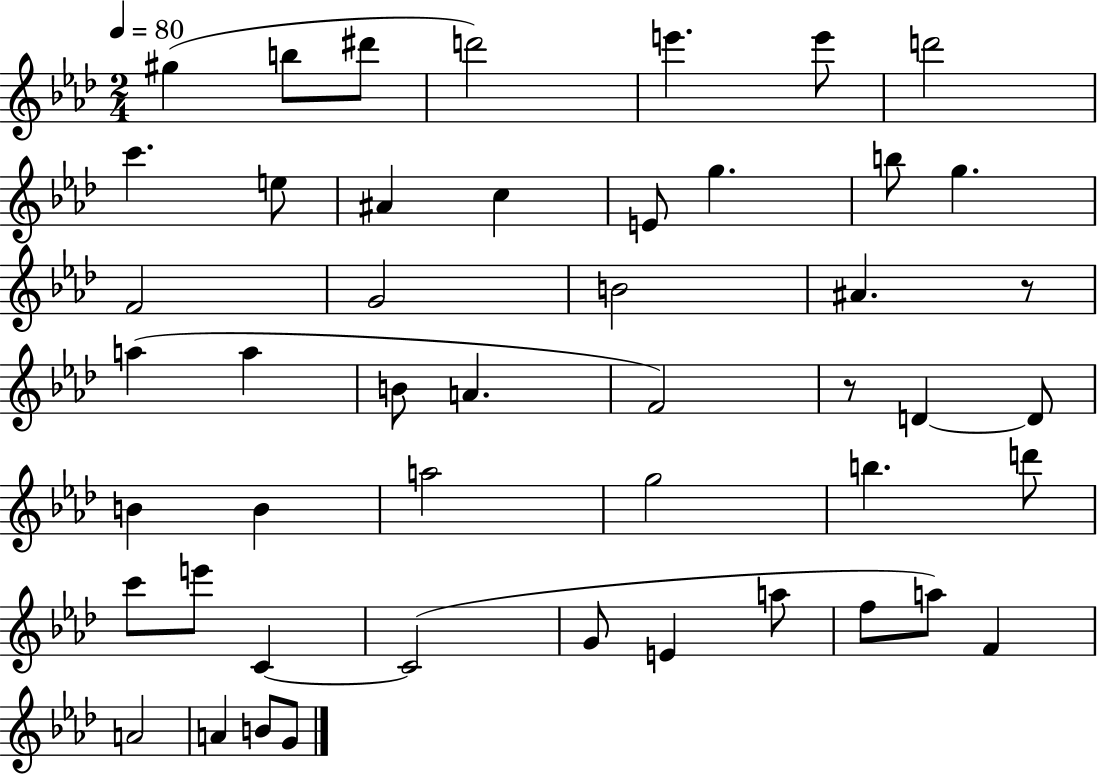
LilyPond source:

{
  \clef treble
  \numericTimeSignature
  \time 2/4
  \key aes \major
  \tempo 4 = 80
  gis''4( b''8 dis'''8 | d'''2) | e'''4. e'''8 | d'''2 | \break c'''4. e''8 | ais'4 c''4 | e'8 g''4. | b''8 g''4. | \break f'2 | g'2 | b'2 | ais'4. r8 | \break a''4( a''4 | b'8 a'4. | f'2) | r8 d'4~ d'8 | \break b'4 b'4 | a''2 | g''2 | b''4. d'''8 | \break c'''8 e'''8 c'4~ | c'2( | g'8 e'4 a''8 | f''8 a''8) f'4 | \break a'2 | a'4 b'8 g'8 | \bar "|."
}